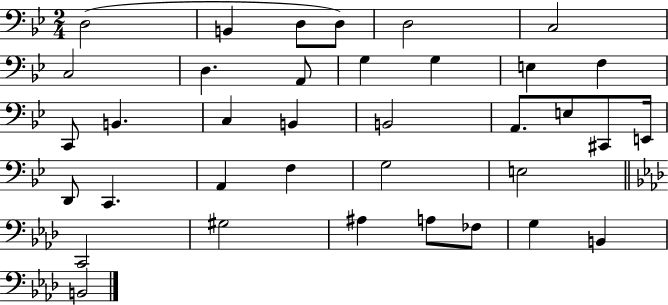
D3/h B2/q D3/e D3/e D3/h C3/h C3/h D3/q. A2/e G3/q G3/q E3/q F3/q C2/e B2/q. C3/q B2/q B2/h A2/e. E3/e C#2/e E2/s D2/e C2/q. A2/q F3/q G3/h E3/h C2/h G#3/h A#3/q A3/e Fb3/e G3/q B2/q B2/h